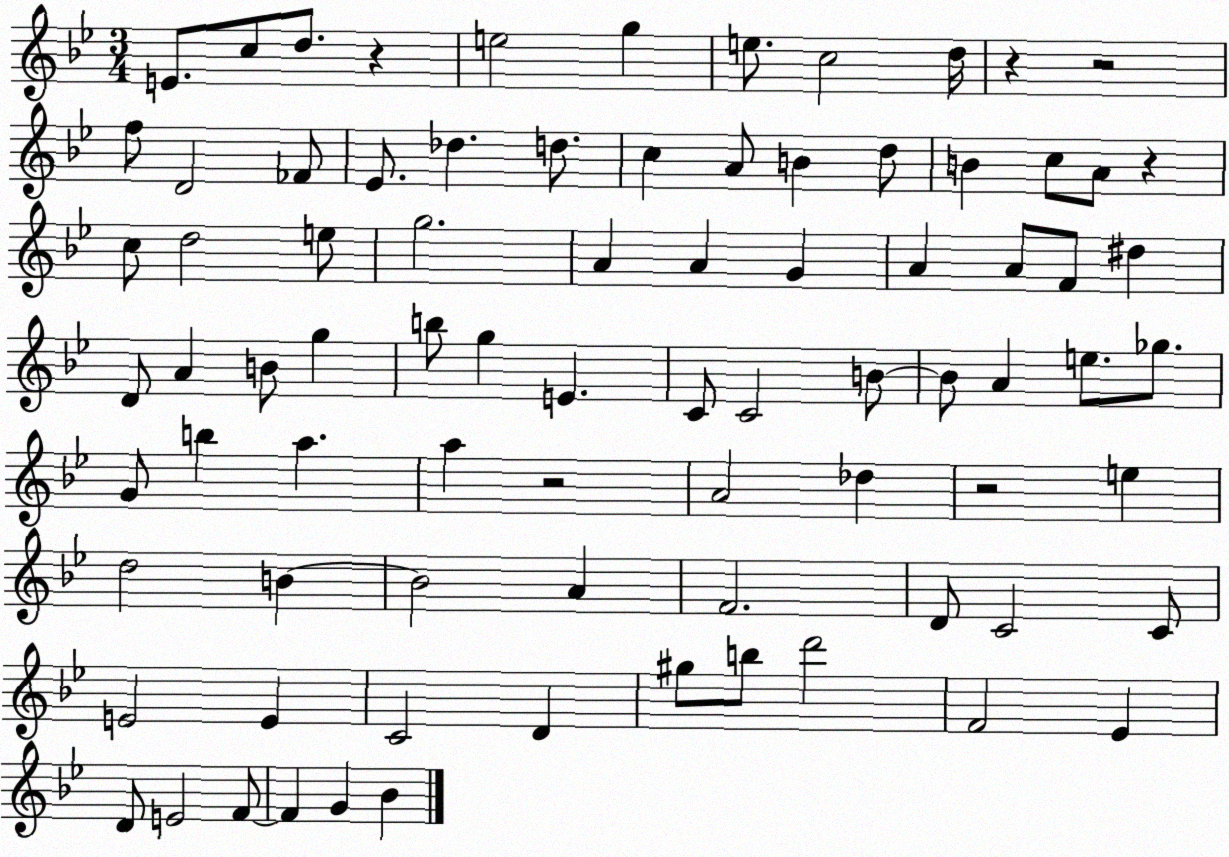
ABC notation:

X:1
T:
M:3/4
L:1/8
K:Bb
=E3/2 c d3/2 z2 | =e4 g2 | =e3/2 c4 d/2 | z2 z4 |
f D4 _F | E3/2 _d3 =d3/2 | c2 A =B2 d | =B2 c A z2 |
c d4 =e | g6 | A2 A2 G2 | A2 A F ^d2 |
D A2 =B g2 | =b g2 =E3 | C C4 =B- | =B A2 =e3/2 _g3/2 |
G =b2 a3 | a2 z4 | A4 _d2 | z4 =e2 |
d4 =B2- | =B4 A2 | F6 | D C4 C |
=E4 =E2 | C4 D2 | ^g =b d'4 | F4 E2 |
D =E4 F- | F2 G2 B2 |]